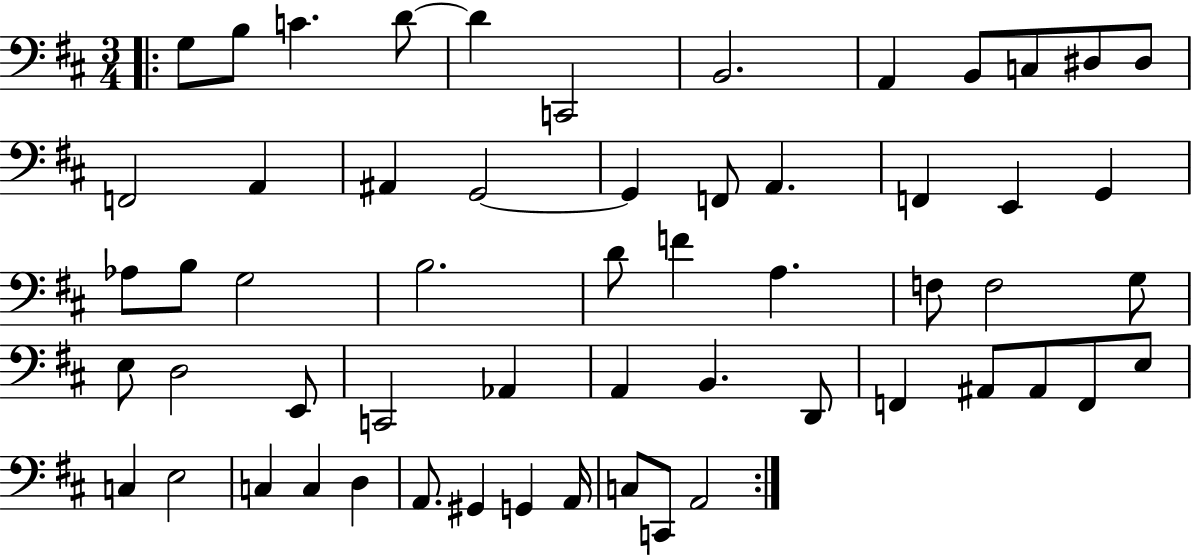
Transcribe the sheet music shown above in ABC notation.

X:1
T:
M:3/4
L:1/8
K:D clef=bass
|: G, B, =C3 D- | D2 =C,,4 | B,,6 | A,,2 B,, =C, ^D, ^D, |
=F,,4 A,,2 | ^A,,2 G,,4- | G,,2 =F,, A,,3 | =F,,2 E,,2 G,,2 |
_A, B, G,4 | B,6 | D =F2 A,3 | =F, =F,4 G, |
E, D,4 E,, | =C,,4 _A,,2 | A,,2 B,,3 D,, | =F,,2 ^A,, ^A,, =F,, E, |
=C,2 E,4 | =C,2 =C,2 D,2 | A,,3/2 ^G,,2 =G,,2 A,,/2 | =C, =C,, A,,4 :|